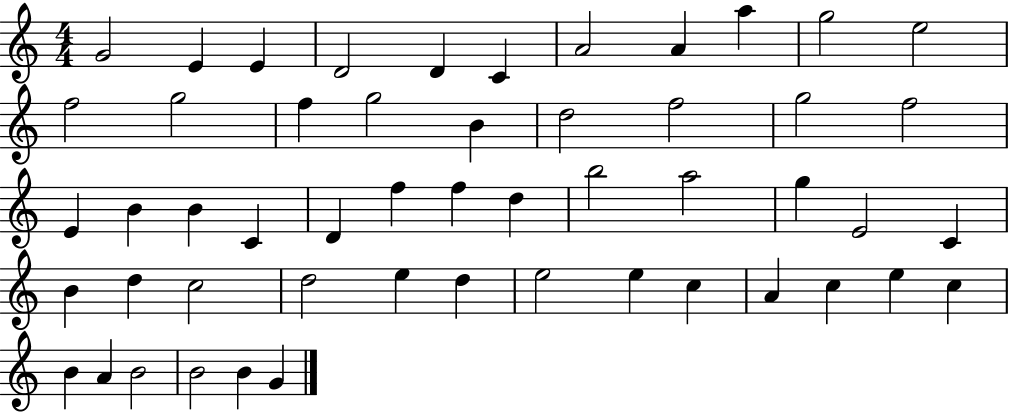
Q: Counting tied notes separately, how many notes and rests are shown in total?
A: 52